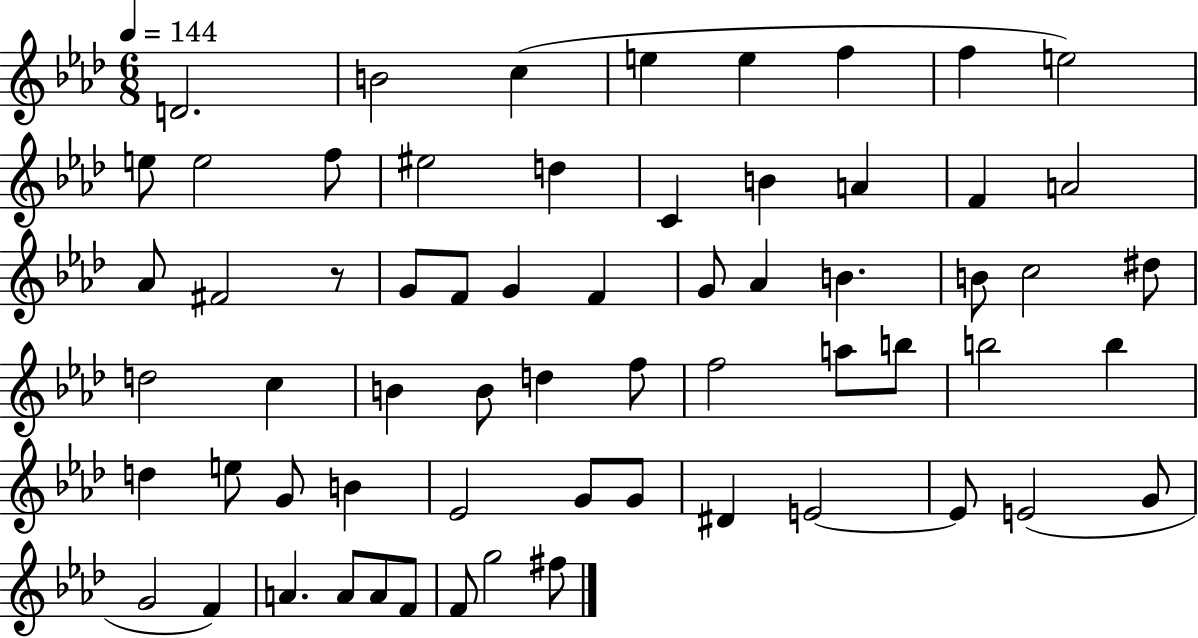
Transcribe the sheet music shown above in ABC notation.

X:1
T:
M:6/8
L:1/8
Q:1/4=144
K:Ab
=D6 | =B4 (c2 | =e2 =e2 f2 | f2 =e4) |
=e =e4 f | ^e4 =d2 | C2 =B2 =A2 | F2 =A4 |
A ^F4 z | G F G2 F2 | G A2 =B3 | =B c4 ^d |
=d4 c2 | =B2 =B =d2 f | f4 =a =b | =b4 =b2 |
=d2 =e G =B2 | E4 G G | ^D2 =E4- | =E (=E4 G |
G4 F2) | =A3 =A =A F | F g4 ^f |]